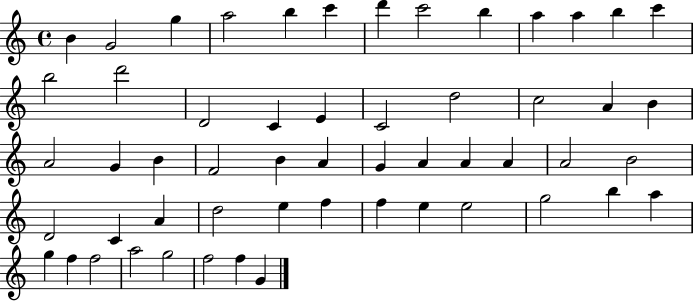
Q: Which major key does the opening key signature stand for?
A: C major